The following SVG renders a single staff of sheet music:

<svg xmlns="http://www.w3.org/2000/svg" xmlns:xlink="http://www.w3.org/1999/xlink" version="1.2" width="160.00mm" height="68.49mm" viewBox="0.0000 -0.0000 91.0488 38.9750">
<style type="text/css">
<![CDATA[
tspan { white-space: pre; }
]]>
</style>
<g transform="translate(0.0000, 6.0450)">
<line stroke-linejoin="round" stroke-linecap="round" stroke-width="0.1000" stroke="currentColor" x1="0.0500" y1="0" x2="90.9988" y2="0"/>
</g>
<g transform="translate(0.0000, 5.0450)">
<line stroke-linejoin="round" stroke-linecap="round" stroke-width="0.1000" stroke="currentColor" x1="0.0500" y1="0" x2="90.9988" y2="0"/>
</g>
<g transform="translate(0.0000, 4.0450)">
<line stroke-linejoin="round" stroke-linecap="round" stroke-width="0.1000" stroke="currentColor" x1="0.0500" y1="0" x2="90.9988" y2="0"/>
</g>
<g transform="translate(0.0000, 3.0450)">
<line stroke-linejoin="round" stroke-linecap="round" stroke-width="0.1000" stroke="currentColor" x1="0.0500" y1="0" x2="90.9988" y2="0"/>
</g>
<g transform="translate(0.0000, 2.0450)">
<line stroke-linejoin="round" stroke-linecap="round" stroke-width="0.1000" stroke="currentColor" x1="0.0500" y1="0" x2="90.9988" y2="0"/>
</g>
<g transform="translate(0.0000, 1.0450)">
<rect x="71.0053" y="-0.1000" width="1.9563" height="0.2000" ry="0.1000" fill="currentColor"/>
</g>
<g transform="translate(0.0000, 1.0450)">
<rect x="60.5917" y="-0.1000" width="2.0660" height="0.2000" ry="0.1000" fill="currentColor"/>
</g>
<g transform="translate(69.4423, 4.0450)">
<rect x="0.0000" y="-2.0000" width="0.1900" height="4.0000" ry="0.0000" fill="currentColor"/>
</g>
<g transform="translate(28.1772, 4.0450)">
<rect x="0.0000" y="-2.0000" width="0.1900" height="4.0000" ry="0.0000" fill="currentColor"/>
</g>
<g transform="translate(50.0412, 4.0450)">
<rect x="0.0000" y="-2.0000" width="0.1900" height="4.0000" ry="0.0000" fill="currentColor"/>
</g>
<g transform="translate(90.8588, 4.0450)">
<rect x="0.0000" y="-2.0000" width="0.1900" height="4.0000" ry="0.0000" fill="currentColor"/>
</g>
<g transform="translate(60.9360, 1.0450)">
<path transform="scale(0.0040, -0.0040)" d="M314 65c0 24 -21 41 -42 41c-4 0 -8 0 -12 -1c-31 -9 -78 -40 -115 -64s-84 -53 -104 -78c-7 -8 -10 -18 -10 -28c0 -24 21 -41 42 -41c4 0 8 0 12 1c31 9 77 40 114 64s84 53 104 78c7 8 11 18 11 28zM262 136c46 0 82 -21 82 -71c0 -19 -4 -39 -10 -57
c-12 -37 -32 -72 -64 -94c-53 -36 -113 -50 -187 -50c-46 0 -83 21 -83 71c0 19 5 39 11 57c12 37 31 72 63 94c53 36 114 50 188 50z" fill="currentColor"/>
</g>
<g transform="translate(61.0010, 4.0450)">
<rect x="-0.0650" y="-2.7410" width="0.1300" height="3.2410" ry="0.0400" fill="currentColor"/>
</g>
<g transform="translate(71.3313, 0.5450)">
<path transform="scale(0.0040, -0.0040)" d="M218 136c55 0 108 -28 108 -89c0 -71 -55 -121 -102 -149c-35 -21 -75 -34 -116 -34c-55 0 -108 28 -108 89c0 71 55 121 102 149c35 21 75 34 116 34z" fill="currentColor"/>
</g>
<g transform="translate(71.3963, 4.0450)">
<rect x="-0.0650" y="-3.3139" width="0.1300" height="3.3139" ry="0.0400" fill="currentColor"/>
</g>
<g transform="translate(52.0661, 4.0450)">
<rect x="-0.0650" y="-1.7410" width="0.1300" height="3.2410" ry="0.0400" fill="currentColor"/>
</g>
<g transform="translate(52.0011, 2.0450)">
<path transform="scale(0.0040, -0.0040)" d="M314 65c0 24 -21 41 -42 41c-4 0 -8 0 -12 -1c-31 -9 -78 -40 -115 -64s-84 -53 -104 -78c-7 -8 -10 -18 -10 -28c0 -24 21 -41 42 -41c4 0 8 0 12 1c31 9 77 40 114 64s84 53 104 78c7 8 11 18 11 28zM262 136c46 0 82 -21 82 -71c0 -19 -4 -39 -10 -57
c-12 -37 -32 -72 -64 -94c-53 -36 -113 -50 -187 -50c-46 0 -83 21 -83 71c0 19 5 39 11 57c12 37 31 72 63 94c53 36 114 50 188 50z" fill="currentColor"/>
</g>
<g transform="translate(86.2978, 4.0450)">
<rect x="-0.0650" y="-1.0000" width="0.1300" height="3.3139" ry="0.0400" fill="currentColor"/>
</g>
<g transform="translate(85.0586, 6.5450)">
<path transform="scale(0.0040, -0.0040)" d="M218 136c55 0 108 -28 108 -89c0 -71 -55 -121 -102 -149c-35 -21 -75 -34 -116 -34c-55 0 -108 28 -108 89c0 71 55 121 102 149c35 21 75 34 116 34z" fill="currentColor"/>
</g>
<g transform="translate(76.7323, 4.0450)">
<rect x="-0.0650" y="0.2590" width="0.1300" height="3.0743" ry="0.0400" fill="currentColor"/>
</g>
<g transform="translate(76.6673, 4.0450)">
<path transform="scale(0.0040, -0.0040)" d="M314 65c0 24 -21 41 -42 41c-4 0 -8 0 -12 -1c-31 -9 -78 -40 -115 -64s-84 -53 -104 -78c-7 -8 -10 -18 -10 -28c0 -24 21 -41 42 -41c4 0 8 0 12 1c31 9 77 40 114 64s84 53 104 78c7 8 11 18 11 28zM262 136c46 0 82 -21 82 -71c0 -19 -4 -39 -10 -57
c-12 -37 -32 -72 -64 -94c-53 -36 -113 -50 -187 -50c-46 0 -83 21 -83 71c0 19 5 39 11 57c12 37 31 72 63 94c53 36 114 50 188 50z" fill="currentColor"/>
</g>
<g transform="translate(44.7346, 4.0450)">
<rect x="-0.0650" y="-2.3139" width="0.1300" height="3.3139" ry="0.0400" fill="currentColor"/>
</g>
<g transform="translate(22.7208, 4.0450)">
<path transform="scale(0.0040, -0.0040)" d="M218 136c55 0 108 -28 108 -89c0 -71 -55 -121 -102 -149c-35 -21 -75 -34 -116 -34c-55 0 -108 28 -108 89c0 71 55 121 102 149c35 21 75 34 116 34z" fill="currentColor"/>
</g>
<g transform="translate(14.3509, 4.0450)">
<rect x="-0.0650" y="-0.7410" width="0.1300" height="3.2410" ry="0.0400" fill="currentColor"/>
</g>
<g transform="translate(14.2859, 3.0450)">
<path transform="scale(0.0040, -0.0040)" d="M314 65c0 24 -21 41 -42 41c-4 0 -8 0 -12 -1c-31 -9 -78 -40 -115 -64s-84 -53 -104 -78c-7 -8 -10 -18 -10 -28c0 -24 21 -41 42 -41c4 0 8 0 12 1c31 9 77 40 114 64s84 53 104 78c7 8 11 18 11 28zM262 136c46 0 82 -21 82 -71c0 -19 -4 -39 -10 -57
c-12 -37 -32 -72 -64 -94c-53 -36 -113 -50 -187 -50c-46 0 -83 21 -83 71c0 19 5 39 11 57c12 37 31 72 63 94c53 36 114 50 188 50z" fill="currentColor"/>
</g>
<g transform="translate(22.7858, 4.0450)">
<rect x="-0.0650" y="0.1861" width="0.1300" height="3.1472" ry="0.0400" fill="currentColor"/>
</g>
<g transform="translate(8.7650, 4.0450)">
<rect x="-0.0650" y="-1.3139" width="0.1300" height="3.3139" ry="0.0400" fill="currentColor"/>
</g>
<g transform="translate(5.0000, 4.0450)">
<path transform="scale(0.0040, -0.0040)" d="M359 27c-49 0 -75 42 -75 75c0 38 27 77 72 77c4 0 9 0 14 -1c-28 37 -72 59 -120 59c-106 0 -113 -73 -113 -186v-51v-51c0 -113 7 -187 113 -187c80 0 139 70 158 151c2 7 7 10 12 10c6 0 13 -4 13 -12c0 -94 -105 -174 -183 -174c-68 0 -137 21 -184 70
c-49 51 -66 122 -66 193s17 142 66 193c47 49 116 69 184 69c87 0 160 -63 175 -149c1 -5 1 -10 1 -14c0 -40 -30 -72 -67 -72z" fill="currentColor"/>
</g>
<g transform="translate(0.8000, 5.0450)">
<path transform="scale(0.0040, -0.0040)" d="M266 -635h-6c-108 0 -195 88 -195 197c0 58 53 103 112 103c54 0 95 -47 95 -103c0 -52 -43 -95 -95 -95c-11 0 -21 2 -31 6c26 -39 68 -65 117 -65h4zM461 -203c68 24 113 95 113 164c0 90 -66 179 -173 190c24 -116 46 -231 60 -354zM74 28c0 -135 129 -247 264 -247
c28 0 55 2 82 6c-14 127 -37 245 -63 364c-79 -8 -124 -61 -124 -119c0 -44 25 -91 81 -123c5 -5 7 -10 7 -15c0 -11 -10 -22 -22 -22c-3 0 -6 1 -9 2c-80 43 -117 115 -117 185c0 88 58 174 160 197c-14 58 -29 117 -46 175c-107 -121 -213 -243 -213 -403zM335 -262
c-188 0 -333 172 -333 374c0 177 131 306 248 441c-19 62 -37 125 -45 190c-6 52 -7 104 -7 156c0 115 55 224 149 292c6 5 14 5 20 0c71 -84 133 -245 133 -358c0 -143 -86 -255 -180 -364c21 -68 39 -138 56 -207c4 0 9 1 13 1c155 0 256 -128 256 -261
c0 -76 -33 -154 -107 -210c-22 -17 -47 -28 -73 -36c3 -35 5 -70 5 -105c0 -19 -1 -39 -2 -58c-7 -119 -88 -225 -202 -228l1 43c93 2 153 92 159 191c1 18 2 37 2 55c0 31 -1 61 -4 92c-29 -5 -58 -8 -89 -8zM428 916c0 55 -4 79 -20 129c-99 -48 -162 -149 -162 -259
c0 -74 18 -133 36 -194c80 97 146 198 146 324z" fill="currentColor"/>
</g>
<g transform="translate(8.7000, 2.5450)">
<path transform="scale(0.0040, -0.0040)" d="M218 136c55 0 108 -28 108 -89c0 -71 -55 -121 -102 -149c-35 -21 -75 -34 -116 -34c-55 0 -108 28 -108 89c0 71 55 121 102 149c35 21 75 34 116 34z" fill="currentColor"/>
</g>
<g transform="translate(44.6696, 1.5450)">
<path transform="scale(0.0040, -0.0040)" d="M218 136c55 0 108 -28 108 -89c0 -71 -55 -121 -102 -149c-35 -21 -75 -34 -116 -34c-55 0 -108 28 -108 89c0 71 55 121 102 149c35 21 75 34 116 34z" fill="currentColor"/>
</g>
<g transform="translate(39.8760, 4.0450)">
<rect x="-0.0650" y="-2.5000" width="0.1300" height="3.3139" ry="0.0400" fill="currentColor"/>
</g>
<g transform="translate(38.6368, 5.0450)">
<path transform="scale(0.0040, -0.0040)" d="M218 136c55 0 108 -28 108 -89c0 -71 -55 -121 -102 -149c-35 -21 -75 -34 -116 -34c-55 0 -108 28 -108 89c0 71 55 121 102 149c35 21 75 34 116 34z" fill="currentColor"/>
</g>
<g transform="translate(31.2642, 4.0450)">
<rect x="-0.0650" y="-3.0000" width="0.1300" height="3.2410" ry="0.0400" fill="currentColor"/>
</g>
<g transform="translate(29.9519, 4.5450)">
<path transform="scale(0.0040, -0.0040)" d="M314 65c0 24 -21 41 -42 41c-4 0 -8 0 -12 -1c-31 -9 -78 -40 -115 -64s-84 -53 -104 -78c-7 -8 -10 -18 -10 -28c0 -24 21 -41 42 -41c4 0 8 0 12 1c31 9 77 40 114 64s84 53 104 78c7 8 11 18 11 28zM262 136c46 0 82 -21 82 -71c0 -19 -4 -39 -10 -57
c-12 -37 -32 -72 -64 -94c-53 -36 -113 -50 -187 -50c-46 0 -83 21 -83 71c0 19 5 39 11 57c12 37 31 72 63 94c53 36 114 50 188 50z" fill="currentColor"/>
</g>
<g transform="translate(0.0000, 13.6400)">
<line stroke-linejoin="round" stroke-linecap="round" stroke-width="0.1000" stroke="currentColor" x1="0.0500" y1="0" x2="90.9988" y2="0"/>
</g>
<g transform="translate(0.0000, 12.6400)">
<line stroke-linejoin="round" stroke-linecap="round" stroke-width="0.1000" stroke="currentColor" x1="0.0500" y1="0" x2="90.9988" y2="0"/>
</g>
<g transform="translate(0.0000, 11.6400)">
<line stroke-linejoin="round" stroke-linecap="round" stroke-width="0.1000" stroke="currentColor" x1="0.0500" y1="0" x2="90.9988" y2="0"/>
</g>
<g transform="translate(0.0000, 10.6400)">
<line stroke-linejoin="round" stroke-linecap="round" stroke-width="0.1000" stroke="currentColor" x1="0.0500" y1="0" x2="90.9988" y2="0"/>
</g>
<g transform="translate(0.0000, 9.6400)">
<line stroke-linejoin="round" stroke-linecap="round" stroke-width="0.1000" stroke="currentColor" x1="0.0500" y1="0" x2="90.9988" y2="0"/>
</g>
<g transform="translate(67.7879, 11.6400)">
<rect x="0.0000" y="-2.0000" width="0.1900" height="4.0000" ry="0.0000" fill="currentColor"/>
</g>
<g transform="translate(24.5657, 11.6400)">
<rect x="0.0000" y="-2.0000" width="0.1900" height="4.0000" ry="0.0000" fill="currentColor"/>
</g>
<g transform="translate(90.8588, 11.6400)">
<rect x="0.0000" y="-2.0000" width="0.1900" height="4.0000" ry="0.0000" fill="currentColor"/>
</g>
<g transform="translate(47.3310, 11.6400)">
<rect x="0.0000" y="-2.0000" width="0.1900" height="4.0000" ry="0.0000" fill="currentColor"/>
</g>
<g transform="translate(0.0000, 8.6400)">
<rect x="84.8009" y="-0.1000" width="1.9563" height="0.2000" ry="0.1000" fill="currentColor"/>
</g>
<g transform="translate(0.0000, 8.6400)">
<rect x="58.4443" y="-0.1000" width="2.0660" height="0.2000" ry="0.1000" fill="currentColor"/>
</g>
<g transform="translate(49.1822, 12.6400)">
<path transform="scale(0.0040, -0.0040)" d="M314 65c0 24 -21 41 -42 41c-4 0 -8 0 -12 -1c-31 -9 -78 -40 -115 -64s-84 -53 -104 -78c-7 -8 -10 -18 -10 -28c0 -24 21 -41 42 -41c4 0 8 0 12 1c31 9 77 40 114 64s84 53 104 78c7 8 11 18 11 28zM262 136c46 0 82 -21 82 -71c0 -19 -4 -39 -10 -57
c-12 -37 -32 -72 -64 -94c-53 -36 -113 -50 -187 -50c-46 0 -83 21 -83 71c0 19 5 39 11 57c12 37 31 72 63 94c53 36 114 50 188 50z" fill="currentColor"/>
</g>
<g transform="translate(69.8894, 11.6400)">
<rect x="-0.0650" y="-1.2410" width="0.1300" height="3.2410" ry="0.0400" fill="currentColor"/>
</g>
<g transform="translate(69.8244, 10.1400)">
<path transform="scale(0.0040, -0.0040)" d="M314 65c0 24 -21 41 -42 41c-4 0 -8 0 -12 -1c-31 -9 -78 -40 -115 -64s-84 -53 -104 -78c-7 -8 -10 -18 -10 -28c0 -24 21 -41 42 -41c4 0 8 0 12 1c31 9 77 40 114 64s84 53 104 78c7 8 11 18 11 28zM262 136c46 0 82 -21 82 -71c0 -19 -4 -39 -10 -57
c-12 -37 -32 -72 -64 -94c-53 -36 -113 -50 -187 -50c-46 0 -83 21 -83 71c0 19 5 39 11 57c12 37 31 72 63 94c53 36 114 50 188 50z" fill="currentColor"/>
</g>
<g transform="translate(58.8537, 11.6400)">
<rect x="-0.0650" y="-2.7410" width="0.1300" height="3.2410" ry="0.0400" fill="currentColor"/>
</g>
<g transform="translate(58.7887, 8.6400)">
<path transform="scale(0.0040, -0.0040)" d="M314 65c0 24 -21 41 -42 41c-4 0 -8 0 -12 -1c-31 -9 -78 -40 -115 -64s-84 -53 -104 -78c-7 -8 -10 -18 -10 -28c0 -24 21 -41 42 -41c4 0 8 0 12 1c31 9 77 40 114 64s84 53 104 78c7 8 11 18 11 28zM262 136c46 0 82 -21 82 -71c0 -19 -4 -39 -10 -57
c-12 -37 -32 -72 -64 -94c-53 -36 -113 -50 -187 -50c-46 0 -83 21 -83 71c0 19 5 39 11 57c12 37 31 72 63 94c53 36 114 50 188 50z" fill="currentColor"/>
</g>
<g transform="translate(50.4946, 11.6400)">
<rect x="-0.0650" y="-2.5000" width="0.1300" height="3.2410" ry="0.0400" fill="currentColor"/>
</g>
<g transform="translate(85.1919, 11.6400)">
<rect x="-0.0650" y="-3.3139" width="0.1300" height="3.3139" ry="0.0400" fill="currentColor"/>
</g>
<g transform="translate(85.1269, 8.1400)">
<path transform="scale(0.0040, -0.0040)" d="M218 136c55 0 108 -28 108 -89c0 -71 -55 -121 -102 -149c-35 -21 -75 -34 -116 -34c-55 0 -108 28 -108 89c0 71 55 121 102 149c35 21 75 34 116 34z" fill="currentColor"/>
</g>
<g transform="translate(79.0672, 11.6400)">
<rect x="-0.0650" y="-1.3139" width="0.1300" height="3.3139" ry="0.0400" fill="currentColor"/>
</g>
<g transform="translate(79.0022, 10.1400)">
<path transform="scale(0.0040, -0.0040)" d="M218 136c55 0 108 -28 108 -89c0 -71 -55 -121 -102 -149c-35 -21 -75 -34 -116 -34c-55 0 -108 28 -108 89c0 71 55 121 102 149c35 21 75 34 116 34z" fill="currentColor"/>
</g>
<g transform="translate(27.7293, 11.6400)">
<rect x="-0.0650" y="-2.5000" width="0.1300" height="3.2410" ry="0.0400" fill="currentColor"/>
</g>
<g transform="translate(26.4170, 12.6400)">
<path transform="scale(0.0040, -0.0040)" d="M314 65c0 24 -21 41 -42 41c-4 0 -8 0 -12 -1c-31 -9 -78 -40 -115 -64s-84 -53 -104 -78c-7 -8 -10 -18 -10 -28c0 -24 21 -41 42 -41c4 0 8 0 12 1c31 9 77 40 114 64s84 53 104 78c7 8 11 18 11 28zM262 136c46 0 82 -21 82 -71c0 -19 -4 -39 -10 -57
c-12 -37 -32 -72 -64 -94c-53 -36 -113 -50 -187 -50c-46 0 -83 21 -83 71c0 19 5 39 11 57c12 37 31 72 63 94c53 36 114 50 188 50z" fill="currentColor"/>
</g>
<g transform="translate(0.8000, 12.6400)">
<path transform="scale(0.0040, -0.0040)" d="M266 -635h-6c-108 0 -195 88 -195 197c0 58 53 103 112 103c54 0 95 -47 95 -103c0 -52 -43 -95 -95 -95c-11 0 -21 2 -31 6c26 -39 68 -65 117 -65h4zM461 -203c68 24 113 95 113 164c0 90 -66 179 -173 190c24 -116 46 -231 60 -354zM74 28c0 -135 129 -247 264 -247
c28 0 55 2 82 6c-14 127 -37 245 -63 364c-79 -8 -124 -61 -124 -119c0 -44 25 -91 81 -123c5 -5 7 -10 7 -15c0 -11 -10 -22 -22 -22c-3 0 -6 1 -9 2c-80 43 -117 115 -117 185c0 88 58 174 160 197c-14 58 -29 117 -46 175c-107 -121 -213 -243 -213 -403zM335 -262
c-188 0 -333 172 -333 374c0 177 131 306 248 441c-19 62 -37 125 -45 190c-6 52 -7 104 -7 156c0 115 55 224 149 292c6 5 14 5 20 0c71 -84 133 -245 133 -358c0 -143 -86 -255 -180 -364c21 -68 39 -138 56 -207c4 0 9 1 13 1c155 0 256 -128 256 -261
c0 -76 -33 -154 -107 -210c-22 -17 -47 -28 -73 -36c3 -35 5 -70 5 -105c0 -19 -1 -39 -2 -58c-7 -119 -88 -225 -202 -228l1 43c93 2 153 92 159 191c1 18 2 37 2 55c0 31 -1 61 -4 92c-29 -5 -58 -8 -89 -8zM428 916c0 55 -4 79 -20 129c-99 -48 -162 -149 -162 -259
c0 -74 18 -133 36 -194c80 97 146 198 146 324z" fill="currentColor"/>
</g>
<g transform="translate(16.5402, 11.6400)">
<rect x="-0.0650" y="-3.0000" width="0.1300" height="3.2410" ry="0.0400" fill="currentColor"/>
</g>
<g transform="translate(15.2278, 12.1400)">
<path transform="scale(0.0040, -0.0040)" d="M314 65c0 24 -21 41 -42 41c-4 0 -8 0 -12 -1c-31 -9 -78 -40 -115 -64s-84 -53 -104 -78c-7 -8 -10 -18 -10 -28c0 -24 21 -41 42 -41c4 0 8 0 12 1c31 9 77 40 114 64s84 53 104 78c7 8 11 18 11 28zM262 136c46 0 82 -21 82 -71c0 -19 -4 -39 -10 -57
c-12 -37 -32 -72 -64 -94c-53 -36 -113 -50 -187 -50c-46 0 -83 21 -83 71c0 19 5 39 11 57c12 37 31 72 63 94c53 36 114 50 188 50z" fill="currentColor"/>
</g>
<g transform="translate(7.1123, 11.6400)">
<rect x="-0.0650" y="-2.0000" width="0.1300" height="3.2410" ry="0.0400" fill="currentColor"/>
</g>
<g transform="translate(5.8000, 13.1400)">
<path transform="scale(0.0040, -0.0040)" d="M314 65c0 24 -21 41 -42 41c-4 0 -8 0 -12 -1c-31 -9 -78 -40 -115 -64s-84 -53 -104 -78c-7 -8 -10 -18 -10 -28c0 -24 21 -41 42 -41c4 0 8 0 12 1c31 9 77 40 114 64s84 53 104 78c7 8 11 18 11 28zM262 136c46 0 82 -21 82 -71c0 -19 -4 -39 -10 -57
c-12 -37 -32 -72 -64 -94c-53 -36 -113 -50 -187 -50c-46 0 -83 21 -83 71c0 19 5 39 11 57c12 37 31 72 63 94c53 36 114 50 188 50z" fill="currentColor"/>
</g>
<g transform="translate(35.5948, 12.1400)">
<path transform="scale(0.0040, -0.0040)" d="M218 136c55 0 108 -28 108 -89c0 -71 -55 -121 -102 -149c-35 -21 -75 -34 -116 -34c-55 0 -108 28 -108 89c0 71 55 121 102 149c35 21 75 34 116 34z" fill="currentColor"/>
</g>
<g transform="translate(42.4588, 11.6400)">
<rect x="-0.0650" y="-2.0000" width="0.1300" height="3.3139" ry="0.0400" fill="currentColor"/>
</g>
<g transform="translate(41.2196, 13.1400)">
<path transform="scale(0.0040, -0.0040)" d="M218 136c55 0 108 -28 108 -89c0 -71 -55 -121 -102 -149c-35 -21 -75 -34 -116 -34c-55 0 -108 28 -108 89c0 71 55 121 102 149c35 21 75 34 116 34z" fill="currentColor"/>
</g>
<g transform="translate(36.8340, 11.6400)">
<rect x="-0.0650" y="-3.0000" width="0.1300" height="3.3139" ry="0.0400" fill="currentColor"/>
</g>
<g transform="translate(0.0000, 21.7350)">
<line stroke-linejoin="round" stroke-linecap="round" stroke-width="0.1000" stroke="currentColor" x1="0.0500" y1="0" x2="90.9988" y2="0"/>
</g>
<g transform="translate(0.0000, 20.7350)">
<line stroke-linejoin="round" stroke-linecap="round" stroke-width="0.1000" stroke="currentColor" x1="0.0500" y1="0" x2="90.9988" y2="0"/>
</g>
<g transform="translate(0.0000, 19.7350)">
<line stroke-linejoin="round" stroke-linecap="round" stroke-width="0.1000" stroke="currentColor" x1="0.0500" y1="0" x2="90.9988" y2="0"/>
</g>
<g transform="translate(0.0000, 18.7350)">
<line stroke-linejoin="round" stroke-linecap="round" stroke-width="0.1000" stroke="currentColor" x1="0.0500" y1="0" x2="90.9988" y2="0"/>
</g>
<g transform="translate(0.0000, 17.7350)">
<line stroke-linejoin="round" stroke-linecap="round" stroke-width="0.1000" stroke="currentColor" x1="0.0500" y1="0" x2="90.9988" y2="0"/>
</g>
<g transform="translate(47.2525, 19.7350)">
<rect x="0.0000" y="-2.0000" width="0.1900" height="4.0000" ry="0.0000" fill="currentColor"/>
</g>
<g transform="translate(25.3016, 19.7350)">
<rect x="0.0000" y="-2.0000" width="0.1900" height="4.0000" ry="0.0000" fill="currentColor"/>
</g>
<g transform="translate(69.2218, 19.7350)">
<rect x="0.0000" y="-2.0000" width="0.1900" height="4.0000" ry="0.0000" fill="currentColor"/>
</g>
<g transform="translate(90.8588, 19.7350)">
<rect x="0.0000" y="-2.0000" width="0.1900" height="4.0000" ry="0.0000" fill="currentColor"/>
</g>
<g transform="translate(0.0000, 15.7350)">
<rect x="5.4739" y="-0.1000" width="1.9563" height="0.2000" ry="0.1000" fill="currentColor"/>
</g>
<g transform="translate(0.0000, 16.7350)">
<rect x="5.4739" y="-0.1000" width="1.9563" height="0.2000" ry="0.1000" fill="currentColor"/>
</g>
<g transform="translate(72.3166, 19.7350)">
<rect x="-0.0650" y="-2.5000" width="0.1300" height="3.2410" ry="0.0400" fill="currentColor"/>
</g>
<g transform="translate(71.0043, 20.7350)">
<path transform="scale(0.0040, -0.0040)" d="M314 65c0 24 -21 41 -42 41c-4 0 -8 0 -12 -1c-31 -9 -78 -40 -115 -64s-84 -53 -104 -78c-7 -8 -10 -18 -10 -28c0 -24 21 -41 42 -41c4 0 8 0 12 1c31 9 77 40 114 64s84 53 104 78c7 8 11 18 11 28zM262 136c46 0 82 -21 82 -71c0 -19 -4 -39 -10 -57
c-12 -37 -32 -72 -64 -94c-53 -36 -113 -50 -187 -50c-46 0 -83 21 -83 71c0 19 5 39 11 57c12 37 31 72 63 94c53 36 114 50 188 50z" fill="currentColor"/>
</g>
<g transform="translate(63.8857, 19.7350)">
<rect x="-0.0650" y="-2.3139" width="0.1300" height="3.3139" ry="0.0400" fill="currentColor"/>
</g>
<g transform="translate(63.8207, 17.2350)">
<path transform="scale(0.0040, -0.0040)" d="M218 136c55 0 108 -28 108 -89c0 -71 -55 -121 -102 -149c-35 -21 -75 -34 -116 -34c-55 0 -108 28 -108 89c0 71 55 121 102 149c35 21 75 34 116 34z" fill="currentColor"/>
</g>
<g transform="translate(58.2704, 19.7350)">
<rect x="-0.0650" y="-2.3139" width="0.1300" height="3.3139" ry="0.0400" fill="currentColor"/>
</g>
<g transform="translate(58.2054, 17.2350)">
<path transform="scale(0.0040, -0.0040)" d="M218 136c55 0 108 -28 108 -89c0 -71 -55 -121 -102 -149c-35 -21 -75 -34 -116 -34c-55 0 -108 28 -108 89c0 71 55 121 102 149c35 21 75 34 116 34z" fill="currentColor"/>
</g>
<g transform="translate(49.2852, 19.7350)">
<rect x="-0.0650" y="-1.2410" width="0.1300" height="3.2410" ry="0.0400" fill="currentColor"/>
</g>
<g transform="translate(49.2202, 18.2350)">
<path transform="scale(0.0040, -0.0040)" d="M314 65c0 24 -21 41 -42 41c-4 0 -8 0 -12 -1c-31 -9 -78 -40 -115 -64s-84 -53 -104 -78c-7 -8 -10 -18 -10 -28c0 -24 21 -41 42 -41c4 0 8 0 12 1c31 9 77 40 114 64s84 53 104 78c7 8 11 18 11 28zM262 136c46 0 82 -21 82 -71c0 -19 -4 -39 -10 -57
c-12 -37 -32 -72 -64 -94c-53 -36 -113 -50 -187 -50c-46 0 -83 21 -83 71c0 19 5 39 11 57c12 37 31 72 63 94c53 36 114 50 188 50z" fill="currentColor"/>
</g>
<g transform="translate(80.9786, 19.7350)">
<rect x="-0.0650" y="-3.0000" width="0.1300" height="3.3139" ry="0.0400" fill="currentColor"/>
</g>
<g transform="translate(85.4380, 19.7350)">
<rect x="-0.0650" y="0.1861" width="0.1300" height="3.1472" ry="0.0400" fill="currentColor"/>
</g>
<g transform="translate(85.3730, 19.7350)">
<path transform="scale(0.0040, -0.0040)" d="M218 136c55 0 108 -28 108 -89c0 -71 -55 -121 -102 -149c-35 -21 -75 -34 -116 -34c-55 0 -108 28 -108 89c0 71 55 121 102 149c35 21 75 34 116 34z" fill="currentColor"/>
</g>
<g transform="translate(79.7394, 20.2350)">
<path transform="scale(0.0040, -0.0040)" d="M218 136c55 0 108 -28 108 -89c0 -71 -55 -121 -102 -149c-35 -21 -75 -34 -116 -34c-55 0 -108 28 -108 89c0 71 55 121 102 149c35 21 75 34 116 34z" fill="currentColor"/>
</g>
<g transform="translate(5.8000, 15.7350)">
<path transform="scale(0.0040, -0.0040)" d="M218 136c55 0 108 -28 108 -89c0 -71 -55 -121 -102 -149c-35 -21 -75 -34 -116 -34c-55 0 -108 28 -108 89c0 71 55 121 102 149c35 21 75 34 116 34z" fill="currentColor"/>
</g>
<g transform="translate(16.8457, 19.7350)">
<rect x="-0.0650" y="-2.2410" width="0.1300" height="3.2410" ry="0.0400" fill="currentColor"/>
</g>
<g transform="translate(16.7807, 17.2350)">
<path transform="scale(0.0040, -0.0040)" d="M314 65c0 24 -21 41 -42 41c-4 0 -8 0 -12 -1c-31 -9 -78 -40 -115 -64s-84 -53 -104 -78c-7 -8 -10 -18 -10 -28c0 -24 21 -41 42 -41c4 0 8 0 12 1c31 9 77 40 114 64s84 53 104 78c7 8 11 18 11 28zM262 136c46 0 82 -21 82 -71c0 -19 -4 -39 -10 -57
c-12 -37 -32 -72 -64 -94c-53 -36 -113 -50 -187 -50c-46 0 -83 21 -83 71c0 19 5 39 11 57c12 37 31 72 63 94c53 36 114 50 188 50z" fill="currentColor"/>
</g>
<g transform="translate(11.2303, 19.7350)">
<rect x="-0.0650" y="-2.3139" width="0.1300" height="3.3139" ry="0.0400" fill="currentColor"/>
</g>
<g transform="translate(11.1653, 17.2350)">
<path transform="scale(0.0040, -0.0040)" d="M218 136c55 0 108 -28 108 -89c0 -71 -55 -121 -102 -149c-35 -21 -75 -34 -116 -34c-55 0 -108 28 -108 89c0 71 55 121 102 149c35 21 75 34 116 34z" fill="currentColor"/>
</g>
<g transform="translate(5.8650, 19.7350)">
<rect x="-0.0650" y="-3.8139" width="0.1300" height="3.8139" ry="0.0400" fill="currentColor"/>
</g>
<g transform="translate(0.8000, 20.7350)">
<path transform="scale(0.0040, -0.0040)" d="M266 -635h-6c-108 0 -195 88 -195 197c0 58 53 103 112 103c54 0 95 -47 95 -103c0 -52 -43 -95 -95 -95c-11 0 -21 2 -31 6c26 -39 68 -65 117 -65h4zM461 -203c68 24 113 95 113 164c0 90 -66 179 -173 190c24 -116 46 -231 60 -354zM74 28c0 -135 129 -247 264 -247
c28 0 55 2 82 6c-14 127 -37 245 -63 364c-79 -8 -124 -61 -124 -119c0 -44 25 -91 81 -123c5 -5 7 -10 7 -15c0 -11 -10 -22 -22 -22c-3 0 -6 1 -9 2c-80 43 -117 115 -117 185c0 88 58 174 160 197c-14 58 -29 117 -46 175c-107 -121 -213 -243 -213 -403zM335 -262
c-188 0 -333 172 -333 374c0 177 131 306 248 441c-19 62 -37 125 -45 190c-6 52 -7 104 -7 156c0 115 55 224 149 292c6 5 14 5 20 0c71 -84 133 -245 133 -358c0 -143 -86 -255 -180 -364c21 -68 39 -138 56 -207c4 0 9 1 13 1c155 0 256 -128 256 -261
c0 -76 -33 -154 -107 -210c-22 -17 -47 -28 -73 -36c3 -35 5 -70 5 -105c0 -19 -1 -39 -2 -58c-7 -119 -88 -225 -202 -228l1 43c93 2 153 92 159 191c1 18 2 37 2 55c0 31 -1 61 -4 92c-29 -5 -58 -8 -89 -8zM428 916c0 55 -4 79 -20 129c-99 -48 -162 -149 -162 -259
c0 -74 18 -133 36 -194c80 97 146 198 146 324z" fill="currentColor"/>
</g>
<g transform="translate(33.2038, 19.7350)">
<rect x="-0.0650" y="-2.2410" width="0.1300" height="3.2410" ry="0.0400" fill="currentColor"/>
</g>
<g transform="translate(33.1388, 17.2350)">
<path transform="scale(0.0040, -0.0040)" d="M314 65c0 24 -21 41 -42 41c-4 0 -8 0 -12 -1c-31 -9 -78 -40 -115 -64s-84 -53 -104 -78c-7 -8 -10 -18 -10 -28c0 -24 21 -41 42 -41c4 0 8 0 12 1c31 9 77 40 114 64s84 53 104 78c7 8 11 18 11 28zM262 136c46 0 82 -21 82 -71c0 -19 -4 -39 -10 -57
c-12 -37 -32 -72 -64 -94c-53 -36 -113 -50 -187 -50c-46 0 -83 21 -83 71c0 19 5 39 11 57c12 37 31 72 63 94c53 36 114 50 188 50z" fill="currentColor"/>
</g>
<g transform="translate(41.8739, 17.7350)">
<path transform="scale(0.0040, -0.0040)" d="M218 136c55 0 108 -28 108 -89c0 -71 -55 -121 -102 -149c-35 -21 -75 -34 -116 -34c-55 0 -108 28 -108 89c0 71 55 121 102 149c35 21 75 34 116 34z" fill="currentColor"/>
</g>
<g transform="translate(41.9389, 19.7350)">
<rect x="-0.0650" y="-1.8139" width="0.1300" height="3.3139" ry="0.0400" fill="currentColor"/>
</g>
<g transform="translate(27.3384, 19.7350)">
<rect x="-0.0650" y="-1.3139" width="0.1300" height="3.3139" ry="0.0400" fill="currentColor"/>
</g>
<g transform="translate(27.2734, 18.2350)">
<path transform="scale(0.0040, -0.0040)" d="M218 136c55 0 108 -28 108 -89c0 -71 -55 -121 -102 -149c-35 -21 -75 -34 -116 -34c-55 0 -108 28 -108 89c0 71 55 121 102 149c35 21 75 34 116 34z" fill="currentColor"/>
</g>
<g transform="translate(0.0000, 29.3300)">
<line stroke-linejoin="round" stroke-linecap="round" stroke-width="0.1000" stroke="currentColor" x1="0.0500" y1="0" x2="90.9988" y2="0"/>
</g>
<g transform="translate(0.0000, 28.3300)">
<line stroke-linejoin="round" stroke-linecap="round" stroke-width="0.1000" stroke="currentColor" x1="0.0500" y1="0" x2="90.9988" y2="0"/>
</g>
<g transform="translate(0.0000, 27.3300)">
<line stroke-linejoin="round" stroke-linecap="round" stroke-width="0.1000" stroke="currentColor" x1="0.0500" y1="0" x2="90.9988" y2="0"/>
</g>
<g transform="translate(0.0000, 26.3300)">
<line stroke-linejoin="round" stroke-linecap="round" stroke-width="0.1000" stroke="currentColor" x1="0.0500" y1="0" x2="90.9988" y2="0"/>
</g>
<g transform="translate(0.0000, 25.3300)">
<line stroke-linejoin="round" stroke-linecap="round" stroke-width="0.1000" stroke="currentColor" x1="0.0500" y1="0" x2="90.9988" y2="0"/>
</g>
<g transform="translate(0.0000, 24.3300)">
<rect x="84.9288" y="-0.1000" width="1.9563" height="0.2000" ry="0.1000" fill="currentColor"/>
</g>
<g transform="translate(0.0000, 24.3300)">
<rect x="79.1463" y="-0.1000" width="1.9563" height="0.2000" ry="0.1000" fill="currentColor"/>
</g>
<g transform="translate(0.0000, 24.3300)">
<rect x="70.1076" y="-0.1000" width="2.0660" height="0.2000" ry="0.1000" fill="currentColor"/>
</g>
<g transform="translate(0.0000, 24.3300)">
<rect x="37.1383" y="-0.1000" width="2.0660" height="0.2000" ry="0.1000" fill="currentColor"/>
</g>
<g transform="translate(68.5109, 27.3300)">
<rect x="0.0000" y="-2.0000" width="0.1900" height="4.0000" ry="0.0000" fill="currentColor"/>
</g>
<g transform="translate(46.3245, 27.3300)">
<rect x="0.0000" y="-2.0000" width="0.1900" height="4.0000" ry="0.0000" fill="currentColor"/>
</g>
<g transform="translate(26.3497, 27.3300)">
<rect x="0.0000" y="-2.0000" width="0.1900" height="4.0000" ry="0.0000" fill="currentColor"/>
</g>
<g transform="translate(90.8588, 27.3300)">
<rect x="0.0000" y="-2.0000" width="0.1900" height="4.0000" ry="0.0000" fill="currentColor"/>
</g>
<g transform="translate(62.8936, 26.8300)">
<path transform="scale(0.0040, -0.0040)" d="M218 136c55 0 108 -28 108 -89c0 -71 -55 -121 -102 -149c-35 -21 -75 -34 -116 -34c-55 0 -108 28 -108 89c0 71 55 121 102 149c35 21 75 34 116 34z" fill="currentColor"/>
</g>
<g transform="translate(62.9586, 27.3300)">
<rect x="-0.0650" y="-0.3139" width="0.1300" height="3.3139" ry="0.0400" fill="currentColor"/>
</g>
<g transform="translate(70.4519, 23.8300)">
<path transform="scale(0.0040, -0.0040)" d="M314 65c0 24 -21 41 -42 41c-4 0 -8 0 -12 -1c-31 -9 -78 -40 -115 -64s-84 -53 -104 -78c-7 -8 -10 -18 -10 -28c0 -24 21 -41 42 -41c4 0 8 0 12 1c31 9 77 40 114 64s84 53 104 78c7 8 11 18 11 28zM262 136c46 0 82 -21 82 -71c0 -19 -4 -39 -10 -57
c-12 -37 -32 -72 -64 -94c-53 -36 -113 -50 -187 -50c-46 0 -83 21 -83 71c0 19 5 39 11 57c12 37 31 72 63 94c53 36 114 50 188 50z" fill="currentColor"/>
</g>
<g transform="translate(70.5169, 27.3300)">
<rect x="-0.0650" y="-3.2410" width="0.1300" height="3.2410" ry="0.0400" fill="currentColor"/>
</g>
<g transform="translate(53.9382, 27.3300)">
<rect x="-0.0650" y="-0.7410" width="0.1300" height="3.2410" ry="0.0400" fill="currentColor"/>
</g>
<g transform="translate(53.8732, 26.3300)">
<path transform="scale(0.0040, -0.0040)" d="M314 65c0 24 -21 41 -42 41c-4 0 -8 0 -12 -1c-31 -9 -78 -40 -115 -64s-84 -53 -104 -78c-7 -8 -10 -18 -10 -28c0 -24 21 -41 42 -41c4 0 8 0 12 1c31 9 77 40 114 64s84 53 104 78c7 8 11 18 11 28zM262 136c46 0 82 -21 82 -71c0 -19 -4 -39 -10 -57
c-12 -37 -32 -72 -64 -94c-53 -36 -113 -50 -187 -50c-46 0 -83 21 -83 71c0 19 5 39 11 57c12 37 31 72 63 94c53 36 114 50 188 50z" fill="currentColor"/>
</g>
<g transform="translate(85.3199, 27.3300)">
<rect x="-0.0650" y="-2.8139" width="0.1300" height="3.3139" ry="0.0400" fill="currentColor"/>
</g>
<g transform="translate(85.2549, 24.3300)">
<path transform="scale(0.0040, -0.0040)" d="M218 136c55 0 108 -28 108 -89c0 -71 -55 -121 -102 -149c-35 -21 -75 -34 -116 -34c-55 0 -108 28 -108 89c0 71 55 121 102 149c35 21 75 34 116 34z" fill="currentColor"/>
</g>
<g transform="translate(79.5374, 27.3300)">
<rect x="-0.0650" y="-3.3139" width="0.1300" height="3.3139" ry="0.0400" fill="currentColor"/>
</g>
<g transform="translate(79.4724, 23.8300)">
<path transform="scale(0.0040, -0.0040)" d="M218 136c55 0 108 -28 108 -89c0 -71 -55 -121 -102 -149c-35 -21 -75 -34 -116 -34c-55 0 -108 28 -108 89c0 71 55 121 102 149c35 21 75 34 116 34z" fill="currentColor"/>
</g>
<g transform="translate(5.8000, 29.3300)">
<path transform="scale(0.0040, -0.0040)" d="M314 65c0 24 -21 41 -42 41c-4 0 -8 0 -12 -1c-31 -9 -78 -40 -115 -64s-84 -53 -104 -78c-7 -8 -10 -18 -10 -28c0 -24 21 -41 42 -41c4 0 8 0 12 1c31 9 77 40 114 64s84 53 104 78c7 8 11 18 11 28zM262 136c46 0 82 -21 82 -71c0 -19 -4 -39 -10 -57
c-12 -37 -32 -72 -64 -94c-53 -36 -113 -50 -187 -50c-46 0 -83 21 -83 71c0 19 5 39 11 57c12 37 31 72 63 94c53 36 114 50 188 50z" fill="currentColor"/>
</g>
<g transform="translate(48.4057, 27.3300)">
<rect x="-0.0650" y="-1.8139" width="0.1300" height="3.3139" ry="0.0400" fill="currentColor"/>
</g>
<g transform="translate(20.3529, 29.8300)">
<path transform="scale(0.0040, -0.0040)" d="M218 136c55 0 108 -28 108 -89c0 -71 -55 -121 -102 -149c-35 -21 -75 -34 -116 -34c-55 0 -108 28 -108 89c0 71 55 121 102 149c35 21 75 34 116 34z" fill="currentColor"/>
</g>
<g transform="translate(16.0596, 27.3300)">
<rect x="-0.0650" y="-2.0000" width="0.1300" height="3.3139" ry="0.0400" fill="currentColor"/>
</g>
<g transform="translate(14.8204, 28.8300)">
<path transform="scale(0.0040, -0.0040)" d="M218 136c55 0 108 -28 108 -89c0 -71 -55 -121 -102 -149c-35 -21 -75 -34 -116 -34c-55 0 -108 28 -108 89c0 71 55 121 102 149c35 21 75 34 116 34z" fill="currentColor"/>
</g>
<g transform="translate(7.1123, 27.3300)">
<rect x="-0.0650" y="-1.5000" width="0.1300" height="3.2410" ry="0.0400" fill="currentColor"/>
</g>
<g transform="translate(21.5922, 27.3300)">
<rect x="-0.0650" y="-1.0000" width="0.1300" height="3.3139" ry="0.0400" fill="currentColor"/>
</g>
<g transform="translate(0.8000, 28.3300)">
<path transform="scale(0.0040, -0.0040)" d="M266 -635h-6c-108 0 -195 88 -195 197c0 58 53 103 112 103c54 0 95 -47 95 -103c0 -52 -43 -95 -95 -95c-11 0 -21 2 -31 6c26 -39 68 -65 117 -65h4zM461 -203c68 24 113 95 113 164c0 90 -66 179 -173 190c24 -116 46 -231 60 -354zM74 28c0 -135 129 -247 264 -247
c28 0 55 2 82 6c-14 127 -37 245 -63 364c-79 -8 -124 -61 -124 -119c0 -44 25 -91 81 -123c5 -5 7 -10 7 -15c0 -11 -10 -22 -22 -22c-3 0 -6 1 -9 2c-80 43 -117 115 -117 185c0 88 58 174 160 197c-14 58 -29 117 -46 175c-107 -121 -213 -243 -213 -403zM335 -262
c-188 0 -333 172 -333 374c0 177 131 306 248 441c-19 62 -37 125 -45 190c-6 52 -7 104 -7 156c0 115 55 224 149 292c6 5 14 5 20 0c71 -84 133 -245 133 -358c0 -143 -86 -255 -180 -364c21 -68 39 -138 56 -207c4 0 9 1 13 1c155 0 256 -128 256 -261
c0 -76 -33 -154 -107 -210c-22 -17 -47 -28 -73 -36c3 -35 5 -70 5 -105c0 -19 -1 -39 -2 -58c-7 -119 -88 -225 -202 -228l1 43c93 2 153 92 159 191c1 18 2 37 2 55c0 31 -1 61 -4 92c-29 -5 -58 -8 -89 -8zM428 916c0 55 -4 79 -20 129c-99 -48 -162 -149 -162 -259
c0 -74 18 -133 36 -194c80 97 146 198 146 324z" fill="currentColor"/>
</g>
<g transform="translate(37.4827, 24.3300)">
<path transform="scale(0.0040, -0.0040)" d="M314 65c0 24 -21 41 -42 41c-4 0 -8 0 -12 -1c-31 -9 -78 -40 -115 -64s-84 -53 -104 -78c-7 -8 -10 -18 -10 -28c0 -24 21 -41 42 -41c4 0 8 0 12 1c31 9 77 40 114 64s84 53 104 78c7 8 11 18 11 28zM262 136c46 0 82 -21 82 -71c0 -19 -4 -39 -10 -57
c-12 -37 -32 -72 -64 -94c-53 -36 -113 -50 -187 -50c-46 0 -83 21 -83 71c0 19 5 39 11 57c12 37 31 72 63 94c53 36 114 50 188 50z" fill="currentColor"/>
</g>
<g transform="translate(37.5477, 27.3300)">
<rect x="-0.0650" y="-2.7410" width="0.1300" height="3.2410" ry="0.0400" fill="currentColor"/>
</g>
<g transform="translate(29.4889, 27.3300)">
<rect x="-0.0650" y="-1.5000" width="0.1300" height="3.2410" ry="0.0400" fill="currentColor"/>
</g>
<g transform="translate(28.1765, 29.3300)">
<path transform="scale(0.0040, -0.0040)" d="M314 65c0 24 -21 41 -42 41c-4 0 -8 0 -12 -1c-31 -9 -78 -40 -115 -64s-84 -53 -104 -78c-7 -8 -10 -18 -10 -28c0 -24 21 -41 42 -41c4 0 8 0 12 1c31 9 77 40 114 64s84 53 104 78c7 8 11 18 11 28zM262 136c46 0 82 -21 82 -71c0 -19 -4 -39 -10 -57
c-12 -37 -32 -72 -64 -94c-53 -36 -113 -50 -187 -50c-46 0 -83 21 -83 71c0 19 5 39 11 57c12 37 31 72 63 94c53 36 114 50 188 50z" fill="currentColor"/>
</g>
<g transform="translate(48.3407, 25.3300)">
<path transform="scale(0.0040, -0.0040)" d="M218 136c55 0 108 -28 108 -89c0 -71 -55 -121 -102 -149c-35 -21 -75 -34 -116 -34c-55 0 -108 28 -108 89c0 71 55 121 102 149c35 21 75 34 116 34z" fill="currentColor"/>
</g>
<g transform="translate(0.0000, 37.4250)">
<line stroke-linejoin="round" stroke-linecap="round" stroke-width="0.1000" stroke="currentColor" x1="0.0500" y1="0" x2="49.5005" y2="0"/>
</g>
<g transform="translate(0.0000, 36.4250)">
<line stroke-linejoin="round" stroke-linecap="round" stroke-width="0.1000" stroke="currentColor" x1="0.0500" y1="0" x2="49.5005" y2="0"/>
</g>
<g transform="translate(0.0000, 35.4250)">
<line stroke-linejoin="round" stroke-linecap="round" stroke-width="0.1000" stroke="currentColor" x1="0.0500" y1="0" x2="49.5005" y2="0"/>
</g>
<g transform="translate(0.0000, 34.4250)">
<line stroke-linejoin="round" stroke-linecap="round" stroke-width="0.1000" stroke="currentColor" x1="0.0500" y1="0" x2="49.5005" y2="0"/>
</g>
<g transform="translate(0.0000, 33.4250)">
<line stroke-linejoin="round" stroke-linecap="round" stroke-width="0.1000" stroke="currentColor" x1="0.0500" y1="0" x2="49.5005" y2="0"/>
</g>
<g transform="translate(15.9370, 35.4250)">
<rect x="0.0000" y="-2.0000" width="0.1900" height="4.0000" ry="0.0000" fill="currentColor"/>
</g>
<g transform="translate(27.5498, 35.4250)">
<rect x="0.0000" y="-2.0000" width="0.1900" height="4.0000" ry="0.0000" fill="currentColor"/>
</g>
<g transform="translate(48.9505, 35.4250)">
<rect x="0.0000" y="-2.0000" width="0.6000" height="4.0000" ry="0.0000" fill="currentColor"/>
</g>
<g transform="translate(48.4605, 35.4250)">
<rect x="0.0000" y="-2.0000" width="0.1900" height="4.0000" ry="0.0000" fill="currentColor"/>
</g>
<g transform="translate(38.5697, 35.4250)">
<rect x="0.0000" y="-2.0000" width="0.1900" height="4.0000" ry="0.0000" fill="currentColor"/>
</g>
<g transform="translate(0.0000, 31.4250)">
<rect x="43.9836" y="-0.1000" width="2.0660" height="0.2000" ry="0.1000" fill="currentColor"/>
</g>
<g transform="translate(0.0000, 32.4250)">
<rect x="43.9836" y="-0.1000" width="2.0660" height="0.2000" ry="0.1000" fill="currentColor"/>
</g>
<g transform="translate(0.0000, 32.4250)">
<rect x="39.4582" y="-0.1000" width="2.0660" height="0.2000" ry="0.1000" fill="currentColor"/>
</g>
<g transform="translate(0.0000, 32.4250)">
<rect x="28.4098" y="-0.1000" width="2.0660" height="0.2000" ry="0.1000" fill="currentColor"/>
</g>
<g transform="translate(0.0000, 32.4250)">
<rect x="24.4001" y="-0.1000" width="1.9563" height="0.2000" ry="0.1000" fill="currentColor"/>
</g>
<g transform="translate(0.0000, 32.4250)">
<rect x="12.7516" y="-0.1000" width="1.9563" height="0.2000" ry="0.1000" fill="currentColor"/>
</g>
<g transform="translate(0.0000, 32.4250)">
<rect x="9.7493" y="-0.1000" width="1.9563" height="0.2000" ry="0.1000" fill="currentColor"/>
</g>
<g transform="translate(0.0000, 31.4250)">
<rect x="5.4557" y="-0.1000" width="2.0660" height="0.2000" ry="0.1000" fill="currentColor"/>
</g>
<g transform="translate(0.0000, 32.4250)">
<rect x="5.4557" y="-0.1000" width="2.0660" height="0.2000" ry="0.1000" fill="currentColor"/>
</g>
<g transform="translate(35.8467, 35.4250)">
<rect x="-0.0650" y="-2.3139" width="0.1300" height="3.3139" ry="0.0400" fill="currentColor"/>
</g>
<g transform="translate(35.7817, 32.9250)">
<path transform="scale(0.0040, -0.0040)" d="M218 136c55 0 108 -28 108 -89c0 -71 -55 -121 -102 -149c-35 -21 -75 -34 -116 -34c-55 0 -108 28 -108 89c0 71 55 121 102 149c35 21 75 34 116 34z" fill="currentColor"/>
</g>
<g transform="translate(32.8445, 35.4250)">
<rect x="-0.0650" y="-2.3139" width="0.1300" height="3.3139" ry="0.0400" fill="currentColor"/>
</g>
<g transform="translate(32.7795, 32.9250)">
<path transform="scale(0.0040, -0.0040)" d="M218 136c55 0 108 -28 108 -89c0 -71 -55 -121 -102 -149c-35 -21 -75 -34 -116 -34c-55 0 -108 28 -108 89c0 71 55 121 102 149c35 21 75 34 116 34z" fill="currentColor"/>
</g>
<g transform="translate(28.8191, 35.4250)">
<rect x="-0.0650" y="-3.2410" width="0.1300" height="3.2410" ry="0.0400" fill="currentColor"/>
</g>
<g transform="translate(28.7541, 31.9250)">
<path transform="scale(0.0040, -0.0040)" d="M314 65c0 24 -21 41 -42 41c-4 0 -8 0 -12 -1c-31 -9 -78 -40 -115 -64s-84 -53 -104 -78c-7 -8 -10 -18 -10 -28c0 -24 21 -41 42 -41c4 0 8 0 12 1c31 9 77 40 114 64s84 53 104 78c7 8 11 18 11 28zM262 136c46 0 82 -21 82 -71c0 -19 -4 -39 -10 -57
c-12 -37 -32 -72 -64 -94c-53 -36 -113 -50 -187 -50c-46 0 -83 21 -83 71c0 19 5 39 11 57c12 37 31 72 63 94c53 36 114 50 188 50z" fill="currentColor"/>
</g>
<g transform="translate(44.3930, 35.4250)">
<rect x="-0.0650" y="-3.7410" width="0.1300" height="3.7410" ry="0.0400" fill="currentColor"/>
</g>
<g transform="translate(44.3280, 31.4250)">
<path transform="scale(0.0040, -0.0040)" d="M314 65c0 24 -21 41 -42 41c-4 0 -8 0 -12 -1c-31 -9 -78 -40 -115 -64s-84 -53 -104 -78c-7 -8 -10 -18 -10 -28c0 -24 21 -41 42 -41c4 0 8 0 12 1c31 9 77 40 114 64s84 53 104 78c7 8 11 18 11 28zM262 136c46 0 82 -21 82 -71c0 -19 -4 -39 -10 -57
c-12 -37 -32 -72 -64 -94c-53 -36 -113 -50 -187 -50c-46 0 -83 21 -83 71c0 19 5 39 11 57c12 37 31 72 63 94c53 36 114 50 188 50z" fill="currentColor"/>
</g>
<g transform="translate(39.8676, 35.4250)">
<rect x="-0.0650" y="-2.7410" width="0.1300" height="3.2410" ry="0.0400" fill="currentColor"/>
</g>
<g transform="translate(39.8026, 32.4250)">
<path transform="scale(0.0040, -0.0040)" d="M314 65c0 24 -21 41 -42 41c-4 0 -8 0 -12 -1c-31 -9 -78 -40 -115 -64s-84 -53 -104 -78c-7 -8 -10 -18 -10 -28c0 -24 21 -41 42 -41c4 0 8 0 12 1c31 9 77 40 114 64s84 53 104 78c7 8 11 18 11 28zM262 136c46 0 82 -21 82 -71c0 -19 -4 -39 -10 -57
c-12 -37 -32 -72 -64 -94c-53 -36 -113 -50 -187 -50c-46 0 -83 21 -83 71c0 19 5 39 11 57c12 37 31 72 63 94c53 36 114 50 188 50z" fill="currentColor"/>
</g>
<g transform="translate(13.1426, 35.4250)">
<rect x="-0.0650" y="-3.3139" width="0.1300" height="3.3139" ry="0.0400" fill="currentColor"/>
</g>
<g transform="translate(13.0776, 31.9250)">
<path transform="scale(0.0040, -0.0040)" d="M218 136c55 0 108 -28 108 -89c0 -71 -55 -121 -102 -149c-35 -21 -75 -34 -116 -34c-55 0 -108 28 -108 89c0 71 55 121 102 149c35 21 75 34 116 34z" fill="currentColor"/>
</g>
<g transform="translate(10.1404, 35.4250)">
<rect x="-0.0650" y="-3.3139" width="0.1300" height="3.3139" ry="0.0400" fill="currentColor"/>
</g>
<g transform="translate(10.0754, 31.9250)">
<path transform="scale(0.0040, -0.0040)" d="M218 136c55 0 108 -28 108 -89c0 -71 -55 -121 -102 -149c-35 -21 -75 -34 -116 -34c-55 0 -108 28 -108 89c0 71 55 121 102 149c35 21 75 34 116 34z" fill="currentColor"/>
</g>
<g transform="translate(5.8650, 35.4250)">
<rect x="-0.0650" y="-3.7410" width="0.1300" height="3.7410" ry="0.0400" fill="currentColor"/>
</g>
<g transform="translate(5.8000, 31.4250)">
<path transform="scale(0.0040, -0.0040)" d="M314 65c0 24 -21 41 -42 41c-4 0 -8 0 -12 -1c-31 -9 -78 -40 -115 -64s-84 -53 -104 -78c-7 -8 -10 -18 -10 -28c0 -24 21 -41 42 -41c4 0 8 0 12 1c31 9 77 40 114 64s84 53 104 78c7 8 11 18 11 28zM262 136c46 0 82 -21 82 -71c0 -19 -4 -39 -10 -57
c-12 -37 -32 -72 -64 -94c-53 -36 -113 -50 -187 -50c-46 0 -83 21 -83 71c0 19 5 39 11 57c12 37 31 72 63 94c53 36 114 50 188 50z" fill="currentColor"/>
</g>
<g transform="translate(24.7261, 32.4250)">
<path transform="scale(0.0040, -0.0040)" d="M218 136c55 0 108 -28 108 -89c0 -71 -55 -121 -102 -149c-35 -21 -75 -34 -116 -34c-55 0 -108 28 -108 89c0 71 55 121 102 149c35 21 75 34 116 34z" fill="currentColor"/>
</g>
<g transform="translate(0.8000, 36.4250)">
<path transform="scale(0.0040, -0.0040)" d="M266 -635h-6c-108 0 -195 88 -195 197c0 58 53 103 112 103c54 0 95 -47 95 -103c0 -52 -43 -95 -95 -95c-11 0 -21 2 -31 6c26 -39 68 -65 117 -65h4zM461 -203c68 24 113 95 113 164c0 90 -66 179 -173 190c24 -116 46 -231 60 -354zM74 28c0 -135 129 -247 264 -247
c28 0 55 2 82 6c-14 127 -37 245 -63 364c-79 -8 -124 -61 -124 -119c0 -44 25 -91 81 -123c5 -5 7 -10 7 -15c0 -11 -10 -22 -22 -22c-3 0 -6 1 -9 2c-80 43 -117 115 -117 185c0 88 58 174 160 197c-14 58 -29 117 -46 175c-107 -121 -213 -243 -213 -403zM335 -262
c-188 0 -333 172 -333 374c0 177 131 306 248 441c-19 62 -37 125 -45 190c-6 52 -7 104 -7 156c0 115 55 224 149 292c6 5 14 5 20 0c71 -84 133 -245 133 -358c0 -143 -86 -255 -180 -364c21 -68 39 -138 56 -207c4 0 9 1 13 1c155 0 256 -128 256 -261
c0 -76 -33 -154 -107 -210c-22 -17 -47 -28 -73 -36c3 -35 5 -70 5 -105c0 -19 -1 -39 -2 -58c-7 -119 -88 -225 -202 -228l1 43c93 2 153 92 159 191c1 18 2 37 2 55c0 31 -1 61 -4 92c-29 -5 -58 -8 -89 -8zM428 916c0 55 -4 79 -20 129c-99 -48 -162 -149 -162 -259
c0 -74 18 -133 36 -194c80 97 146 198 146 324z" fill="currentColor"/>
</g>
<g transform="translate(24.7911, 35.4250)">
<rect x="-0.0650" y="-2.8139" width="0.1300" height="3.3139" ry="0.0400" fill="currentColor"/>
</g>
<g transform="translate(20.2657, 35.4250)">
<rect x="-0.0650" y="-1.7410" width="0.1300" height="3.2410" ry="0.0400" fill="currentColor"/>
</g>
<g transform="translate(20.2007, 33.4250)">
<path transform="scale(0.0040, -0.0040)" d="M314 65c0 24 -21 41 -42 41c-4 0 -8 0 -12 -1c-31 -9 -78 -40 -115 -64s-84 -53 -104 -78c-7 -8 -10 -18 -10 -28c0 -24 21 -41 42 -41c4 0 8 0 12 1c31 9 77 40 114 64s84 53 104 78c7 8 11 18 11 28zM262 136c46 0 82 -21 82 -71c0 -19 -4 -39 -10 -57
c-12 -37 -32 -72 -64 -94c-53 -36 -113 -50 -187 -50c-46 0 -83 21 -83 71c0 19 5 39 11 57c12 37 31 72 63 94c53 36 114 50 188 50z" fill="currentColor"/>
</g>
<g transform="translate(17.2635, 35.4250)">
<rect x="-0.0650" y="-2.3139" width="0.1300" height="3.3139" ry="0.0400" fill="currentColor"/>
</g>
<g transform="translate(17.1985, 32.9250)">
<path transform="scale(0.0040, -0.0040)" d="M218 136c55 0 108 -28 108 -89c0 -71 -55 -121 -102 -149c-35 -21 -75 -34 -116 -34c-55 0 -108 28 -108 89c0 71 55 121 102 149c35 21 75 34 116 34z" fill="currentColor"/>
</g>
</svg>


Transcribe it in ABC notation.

X:1
T:
M:C
L:1/8
K:C
e2 d4 B2 | A4 G2 g2 | f4 a4 | b2 B4 D2 |
F4 A4 | G4 A2 F2 | G4 a4 | e4 e2 b2 |
c'2 g2 g4 | e2 g4 f2 | e4 g2 g2 | G4 A2 B2 |
E4 F2 D2 | E4 a4 | f2 d4 c2 | b4 b2 a2 |
c'4 b2 b2 | g2 f4 a2 | b4 g2 g2 | a4 c'4 |]